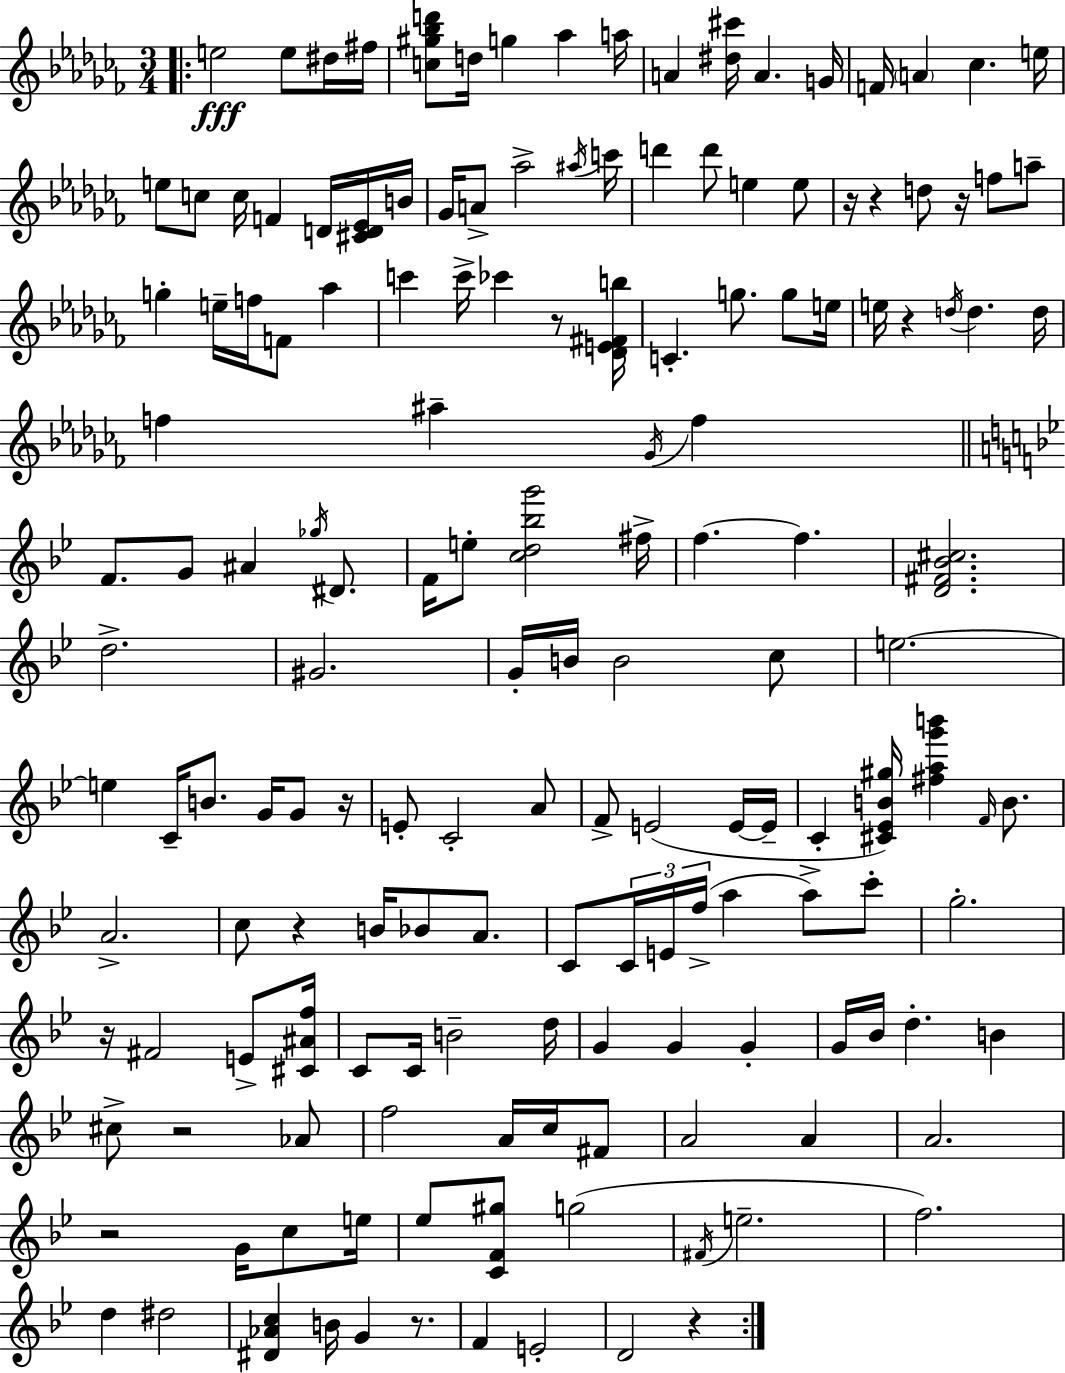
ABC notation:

X:1
T:
M:3/4
L:1/8
K:Abm
|: !fff!=e4 =e ^d/2 ^f/2 | [=c^gb=d'] =d/2 =g2 a2 =a/2 | =A2 [^d^c']/2 =A3 =G/2 | =F/2 =A2 c3 =e/2 |
=e =c =c/2 =F2 =D/2 [^C=D_E]/2 =B/2 | G/2 !accent!=A !accent!_a4 {/^a/2} =c'/2 | =d'2 =d' =e2 =e | z/2 z2 =d z/2 =f !tenuto!=a |
.=g2 !tenuto!=e/2 =f/2 =F a2 | =c'2 !accent!=c'/2 _c'2 z [D=E^F=b]/2 | .=C3 =g3/2 =g =e/2 | =e/2 z2 {/=d/2} =d3 =d/2 |
=f2 !tenuto!^a2 {/G/2} =f2 ||
K:Gm
F3/2 G ^A2 {/_g/2} ^D3/2 | F/2 .=e [cdbg']4 !accent!^f/2 | f3- f3 | [D^FB^c]6 |
!accent!d6 | ^G6 | .G/2 =B/2 =B4 c | =e6- |
=e2 !tenuto!C/2 =B3/2 G/2 G z/2 | .=E .C4 A | !accent!F (=E4 =E/2- !tenuto!=E/2 | .C2 [^CE=B^g]/2) [^fa=g'=b']2 {=F/2} =B3/2 |
!accent!A6 | c z2 =B/2 _B A3/2 | C (3C/2 =E/2 (!accent!f/2 a2 !accent!a) .c' | .g6 |
z/2 ^F4 !accent!=E [^C^A=f]/2 | C C/2 !tenuto!=B4 d/2 | G2 G2 .G2 | G/2 B/2 .d3 =B2 |
!accent!^c z4 _A | f4 A/2 c/2 ^F | A4 A2 | A6 |
z4 G/2 c =e/2 | e [CF^g] (=g4 | {/^F/2} !tenuto!=e6 | f6) |
d2 ^d4 | [^D_Ac]2 =B/2 G2 z3/2 | F2 .=E4 | D4 z2 :|